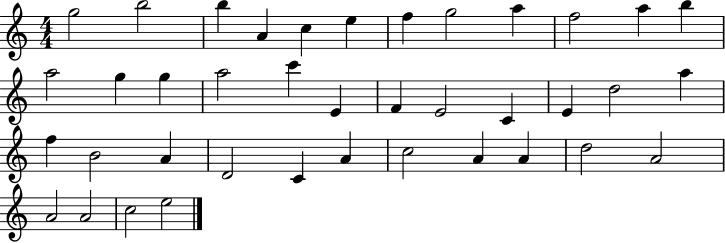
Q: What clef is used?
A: treble